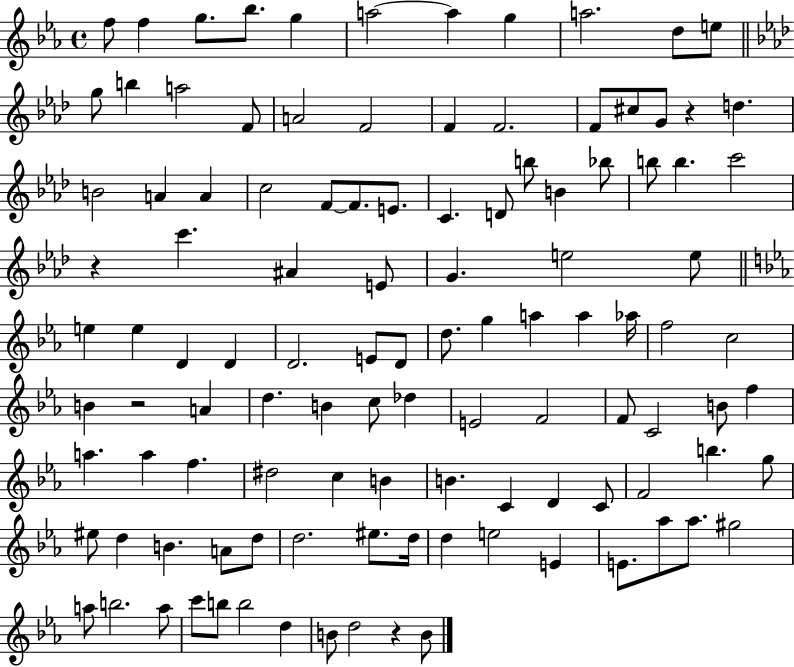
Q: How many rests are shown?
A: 4